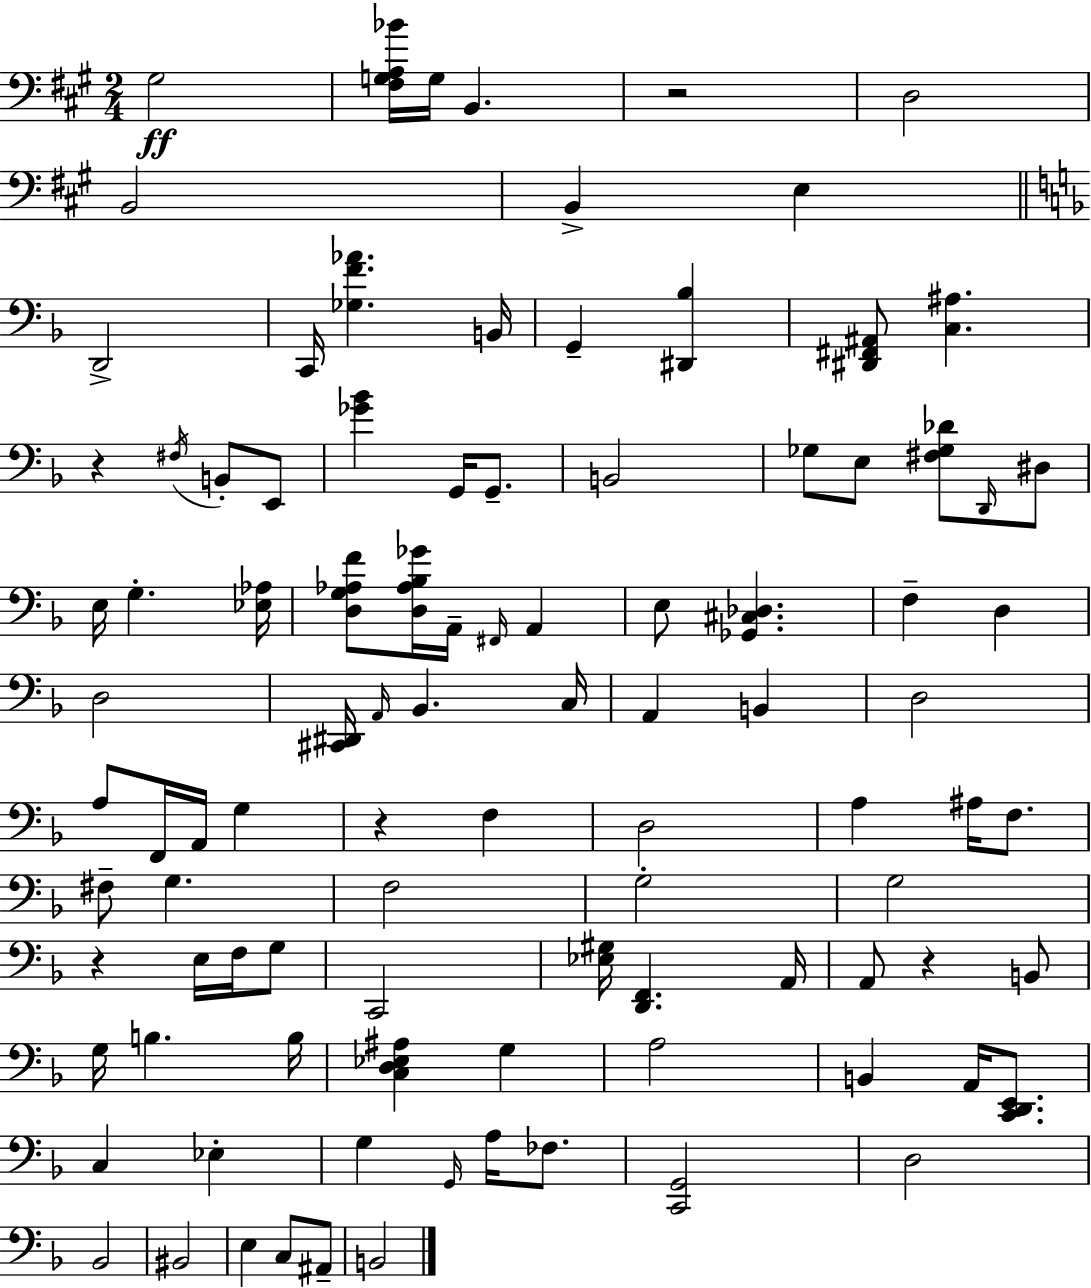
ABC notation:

X:1
T:
M:2/4
L:1/8
K:A clef=bass
!ff!G,4 | [F,=G,A,_B]/2 =G,/2 =B,,3 | z4 | D,4 |
B,,4 | !accent!B,,2 E,2 ||
K:Dm clef=bass
!accent!D,,4 | C,,/2 [_G,F_A]3 =B,,/2 | !tenuto!G,,2 [^D,,B,]2 | [^D,,^F,,^A,,] [C,^A,]3 |
z2 {/^F,/2} .=B,, E,, | [_GB]2 =G,,/2 !tenuto!=G,,3/2 | =B,,4 | _G, E, [^F,_G,_D] {=D,,/2} ^D, |
E,/2 .G,3 [_E,_A,]/2 | [D,G,_A,F] [D,_A,B,_G]/2 !tenuto!=A,,/2 {^F,,/2} =A,,2 | E, [_G,,^C,_D,]3 | !tenuto!F,2 D,2 |
D,4 | [^C,,^D,,]/2 {A,,/2} B,,3 =C,/2 | A,,2 =B,,2 | D,4 |
A, F,,/2 A,,/2 G,2 | z2 F,2 | D,4 | A,2 ^A,/2 F,3/2 |
!tenuto!^F, G,3 | F,4 | .G,4 | G,4 |
z2 E,/2 F,/2 G, | C,,4 | [_E,^G,]/2 [D,,F,,]3 A,,/2 | A,, z2 =B,, |
G,/2 =B,3 =B,/2 | [C,D,_E,^A,]2 G,2 | A,4 | =B,,2 A,,/2 [C,,D,,E,,]3/2 |
C,2 ._E,2 | G,2 {G,,/2} A,/2 _F,3/2 | [C,,G,,]4 | D,4 |
B,,4 | ^B,,4 | E,2 C, !tenuto!^A,, | =B,,4 |]